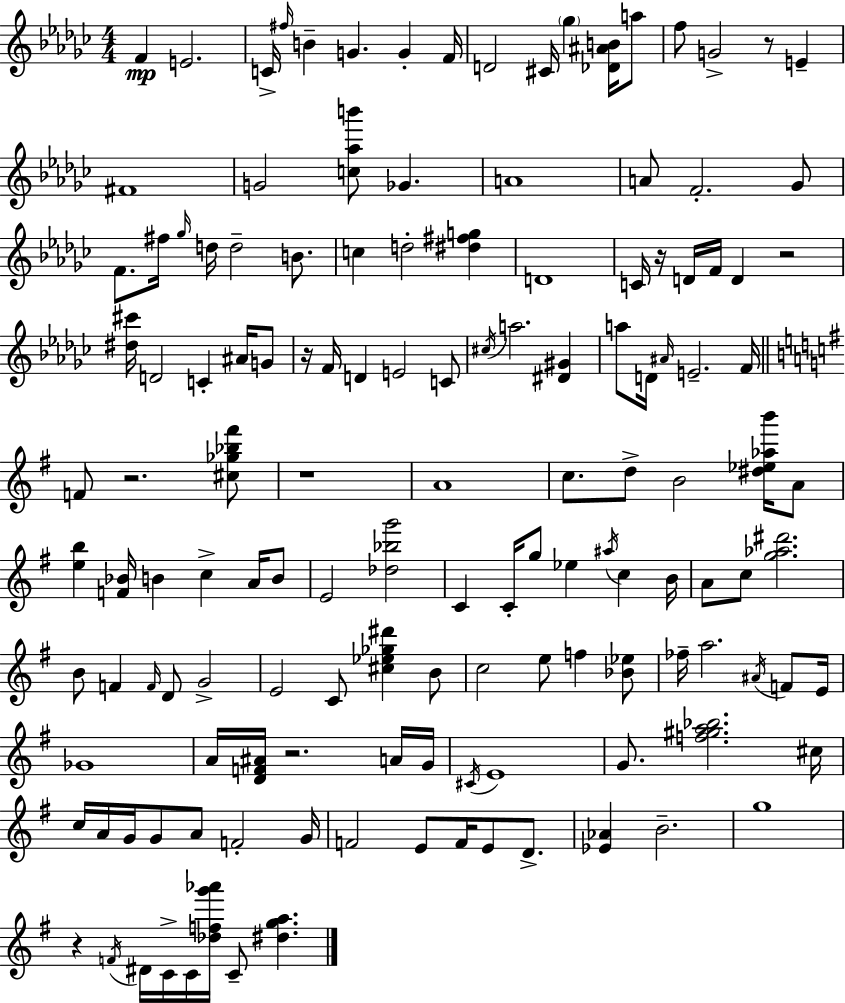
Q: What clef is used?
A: treble